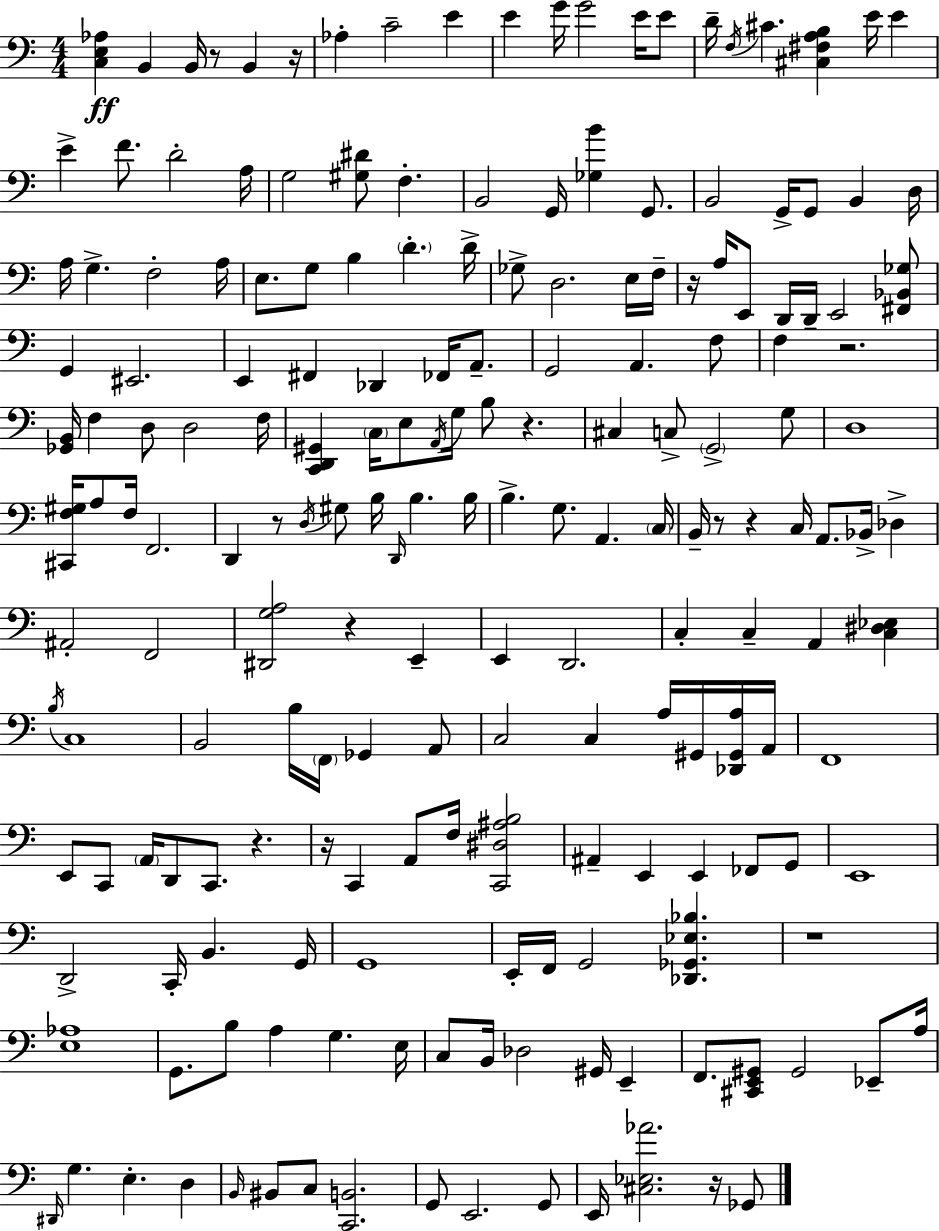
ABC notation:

X:1
T:
M:4/4
L:1/8
K:Am clef=bass
!ff![C,E,_A,]2 B,,2 B,,/2 z B,,2 z/2 | ._A,2 !tenuto!C4 E2 | E2 G/2 G4 E/2 E | !tenuto!D/2 {/F,/2} ^C3 [^C,^F,A,B,]2 E/2 E2 |
!accent!E2 F3/2 .D4 A,/2 | G,4 [^G,^D] .F,3 | B,,4 G,,/2 [_G,B]2 =G,,3/2 | B,,4 !accent!G,,/2 G,, B,,2 D,/2 |
A,/2 !accent!G,3 .F,4 A,/2 | E,3/2 G, B,2 .D3 !accent!D/2 | !accent!_G, D,6 E,/2 !tenuto!F,/2 | z/2 A,/2 E,, D,,/2 !tenuto!D,,/2 E,,4 [^F,,_B,,_G,] |
G,,2 ^E,,6 | E,,2 ^F,,2 _D,,2 _F,,/2 !tenuto!A,,3/2 | G,,4 A,,3 F, | F,2 z6 |
[_G,,B,,]/2 F,2 D, D,4 F,/2 | [C,,D,,^G,,]2 C,/2 E, {/A,,/2} =G,/2 B, z3 | ^C,2 !accent!=C, !accent!G,,4 G, | D,8 |
[^C,,F,^G,]/2 A, F,/2 F,,6 | D,,2 z {/D,/2} ^G, B,/2 {D,,/2} B,3 B,/2 | !accent!B,3 G,3/2 A,,3 C,/2 | !tenuto!B,,/2 z z2 C,/2 A,,3/2 !accent!_B,,/2 !accent!_D,2 |
.^A,,4 F,,4 | [^D,,G,A,]4 z2 !tenuto!E,,2 | E,,2 D,,6 | .C,2 !tenuto!C,2 A,,2 [C,^D,_E,]2 |
{/B,/2} C,8 | B,,4 B,/2 F,,/2 _G,,2 A,, | C,4 C,2 A,/2 ^G,,/2 [_D,,^G,,A,]/2 A,,/2 | F,,8 |
E,, C,, A,,/2 D,, C,,3/2 z3 | z/2 C,,2 A,, F,/2 [C,,^D,^A,B,]4 | !tenuto!^A,,2 E,,2 E,,2 _F,, G,, | E,,8 |
!accent!D,,4 .C,,/2 B,,3 G,,/2 | G,,8 | .E,,/2 F,,/2 G,,4 [_D,,_G,,_E,_B,]3 | z8 |
[E,_A,]8 | G,,3/2 B, A,2 G,3 E,/2 | C, B,,/2 _D,4 ^G,,/2 !tenuto!E,,2 | F,,3/2 [^C,,E,,^G,,] ^G,,4 !tenuto!_E,, A,/2 |
{^D,,/2} G,3 .E,3 =D,2 | {B,,/2} ^B,, C, [C,,=B,,]6 | G,, E,,6 G,, | E,,/2 [^C,_E,_A]6 z/2 _G,, |]